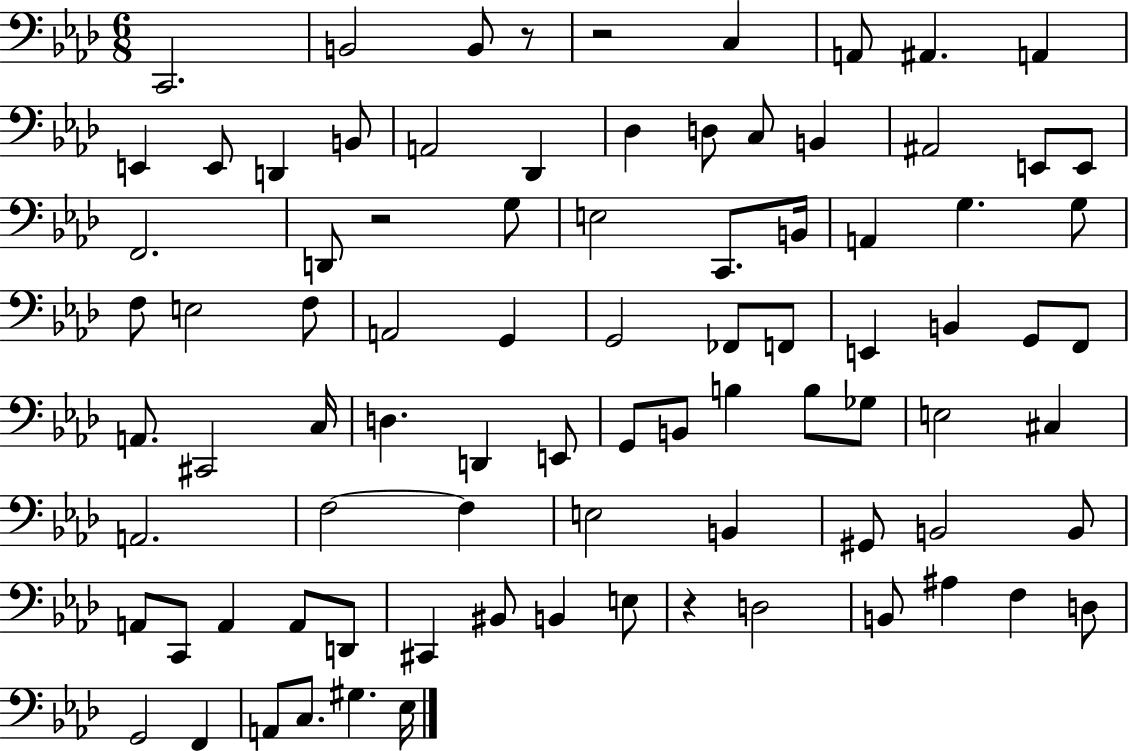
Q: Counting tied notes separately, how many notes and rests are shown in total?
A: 86